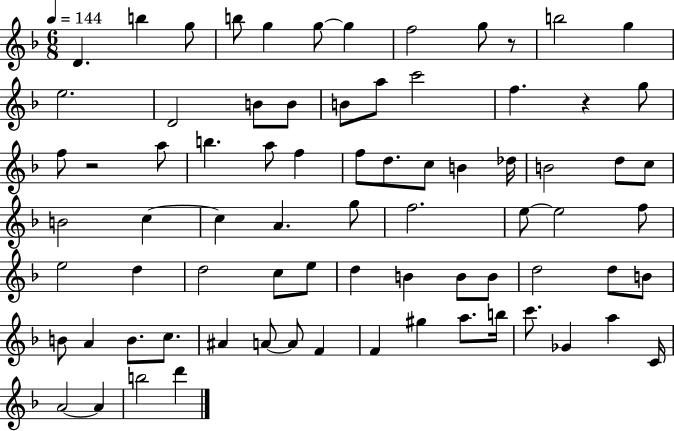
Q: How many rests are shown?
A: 3